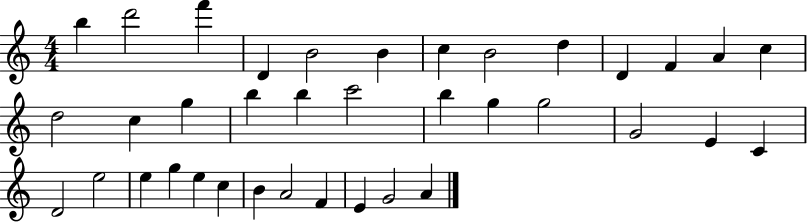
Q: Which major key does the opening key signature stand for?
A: C major